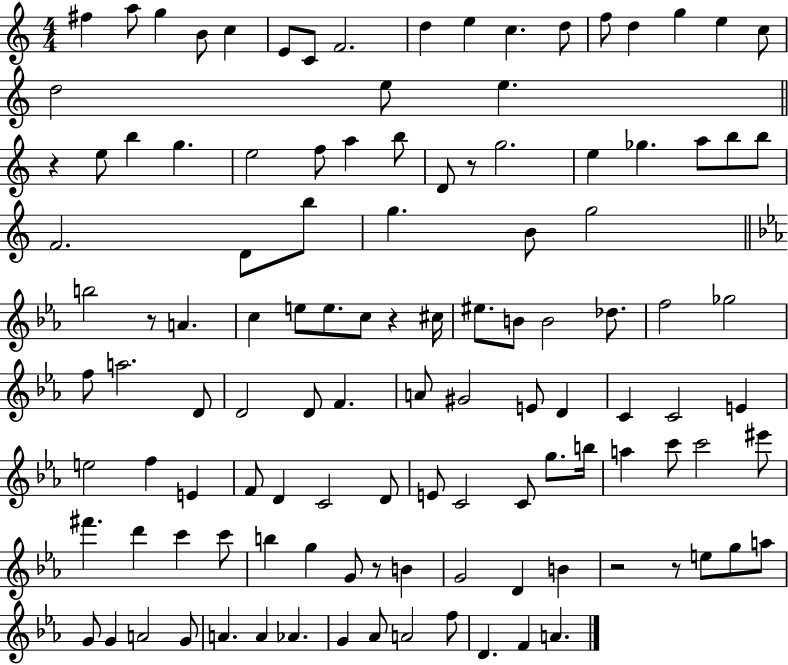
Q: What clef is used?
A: treble